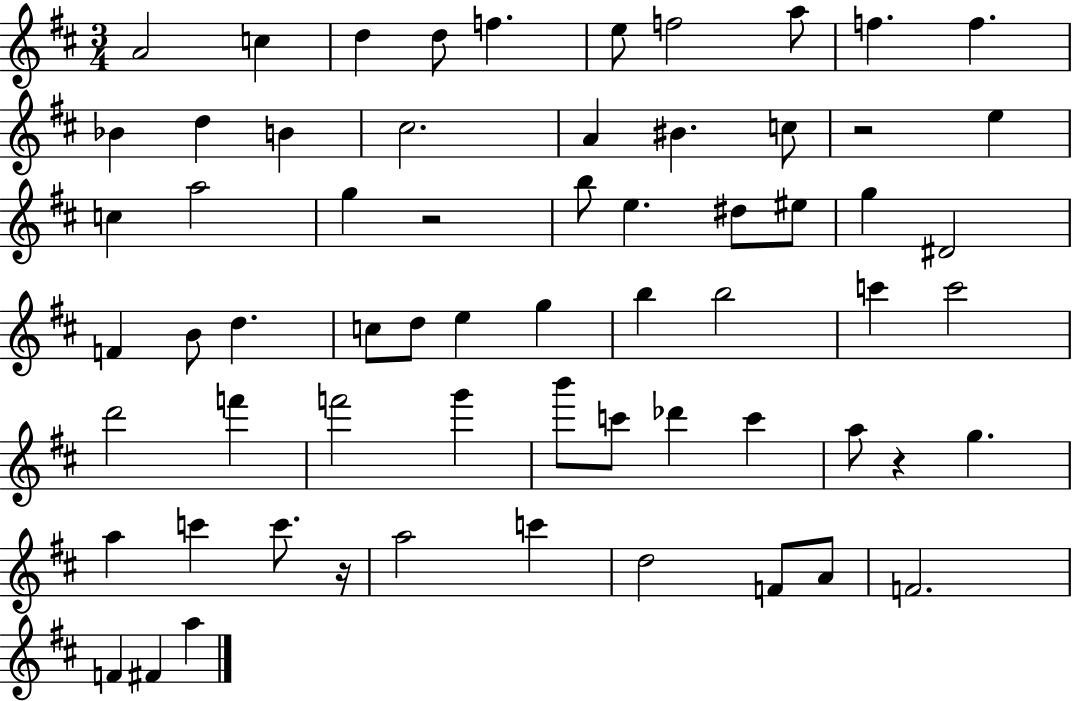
{
  \clef treble
  \numericTimeSignature
  \time 3/4
  \key d \major
  a'2 c''4 | d''4 d''8 f''4. | e''8 f''2 a''8 | f''4. f''4. | \break bes'4 d''4 b'4 | cis''2. | a'4 bis'4. c''8 | r2 e''4 | \break c''4 a''2 | g''4 r2 | b''8 e''4. dis''8 eis''8 | g''4 dis'2 | \break f'4 b'8 d''4. | c''8 d''8 e''4 g''4 | b''4 b''2 | c'''4 c'''2 | \break d'''2 f'''4 | f'''2 g'''4 | b'''8 c'''8 des'''4 c'''4 | a''8 r4 g''4. | \break a''4 c'''4 c'''8. r16 | a''2 c'''4 | d''2 f'8 a'8 | f'2. | \break f'4 fis'4 a''4 | \bar "|."
}